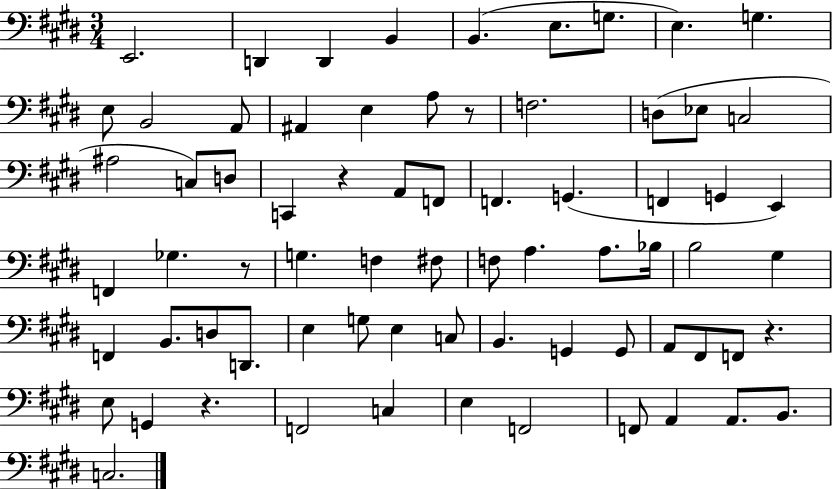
{
  \clef bass
  \numericTimeSignature
  \time 3/4
  \key e \major
  e,2. | d,4 d,4 b,4 | b,4.( e8. g8. | e4.) g4. | \break e8 b,2 a,8 | ais,4 e4 a8 r8 | f2. | d8( ees8 c2 | \break ais2 c8) d8 | c,4 r4 a,8 f,8 | f,4. g,4.( | f,4 g,4 e,4) | \break f,4 ges4. r8 | g4. f4 fis8 | f8 a4. a8. bes16 | b2 gis4 | \break f,4 b,8. d8 d,8. | e4 g8 e4 c8 | b,4. g,4 g,8 | a,8 fis,8 f,8 r4. | \break e8 g,4 r4. | f,2 c4 | e4 f,2 | f,8 a,4 a,8. b,8. | \break c2. | \bar "|."
}